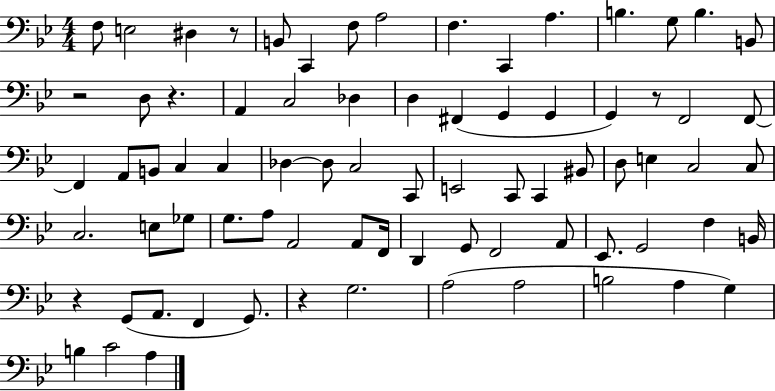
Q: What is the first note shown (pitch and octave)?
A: F3